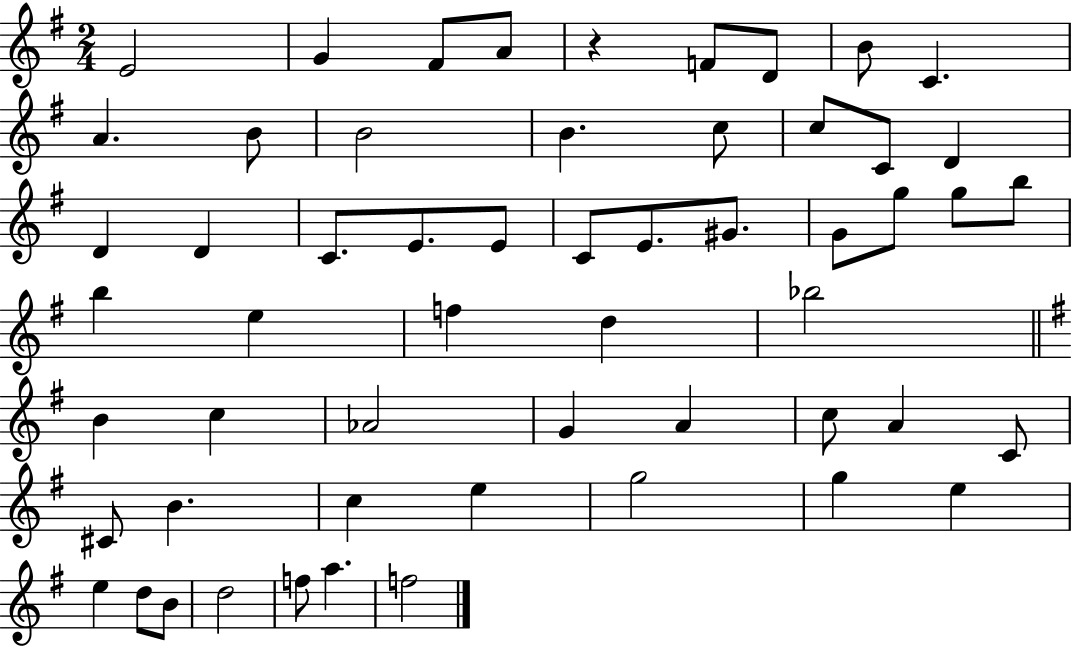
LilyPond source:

{
  \clef treble
  \numericTimeSignature
  \time 2/4
  \key g \major
  e'2 | g'4 fis'8 a'8 | r4 f'8 d'8 | b'8 c'4. | \break a'4. b'8 | b'2 | b'4. c''8 | c''8 c'8 d'4 | \break d'4 d'4 | c'8. e'8. e'8 | c'8 e'8. gis'8. | g'8 g''8 g''8 b''8 | \break b''4 e''4 | f''4 d''4 | bes''2 | \bar "||" \break \key e \minor b'4 c''4 | aes'2 | g'4 a'4 | c''8 a'4 c'8 | \break cis'8 b'4. | c''4 e''4 | g''2 | g''4 e''4 | \break e''4 d''8 b'8 | d''2 | f''8 a''4. | f''2 | \break \bar "|."
}